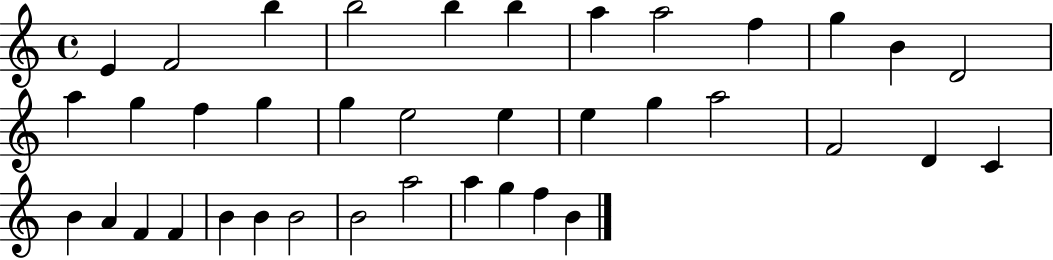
E4/q F4/h B5/q B5/h B5/q B5/q A5/q A5/h F5/q G5/q B4/q D4/h A5/q G5/q F5/q G5/q G5/q E5/h E5/q E5/q G5/q A5/h F4/h D4/q C4/q B4/q A4/q F4/q F4/q B4/q B4/q B4/h B4/h A5/h A5/q G5/q F5/q B4/q